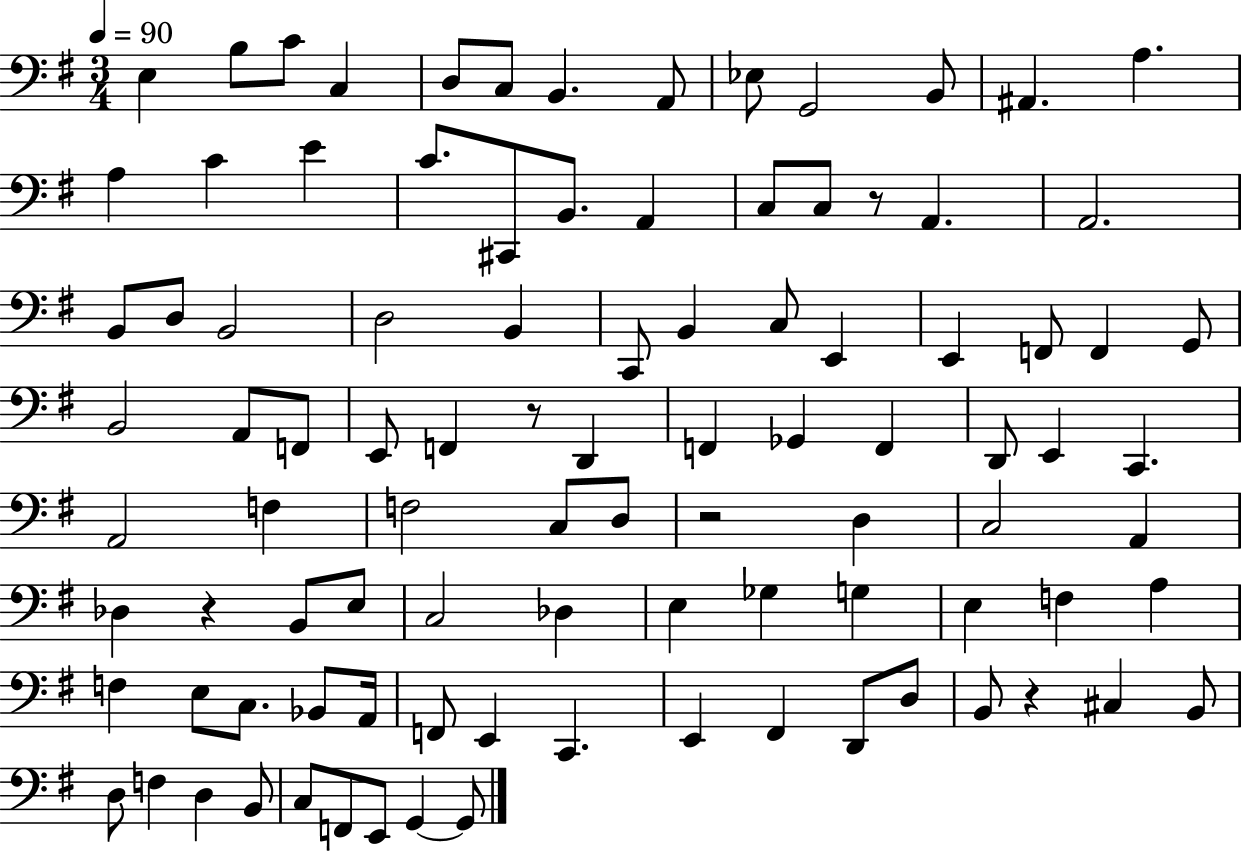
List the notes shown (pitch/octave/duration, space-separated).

E3/q B3/e C4/e C3/q D3/e C3/e B2/q. A2/e Eb3/e G2/h B2/e A#2/q. A3/q. A3/q C4/q E4/q C4/e. C#2/e B2/e. A2/q C3/e C3/e R/e A2/q. A2/h. B2/e D3/e B2/h D3/h B2/q C2/e B2/q C3/e E2/q E2/q F2/e F2/q G2/e B2/h A2/e F2/e E2/e F2/q R/e D2/q F2/q Gb2/q F2/q D2/e E2/q C2/q. A2/h F3/q F3/h C3/e D3/e R/h D3/q C3/h A2/q Db3/q R/q B2/e E3/e C3/h Db3/q E3/q Gb3/q G3/q E3/q F3/q A3/q F3/q E3/e C3/e. Bb2/e A2/s F2/e E2/q C2/q. E2/q F#2/q D2/e D3/e B2/e R/q C#3/q B2/e D3/e F3/q D3/q B2/e C3/e F2/e E2/e G2/q G2/e